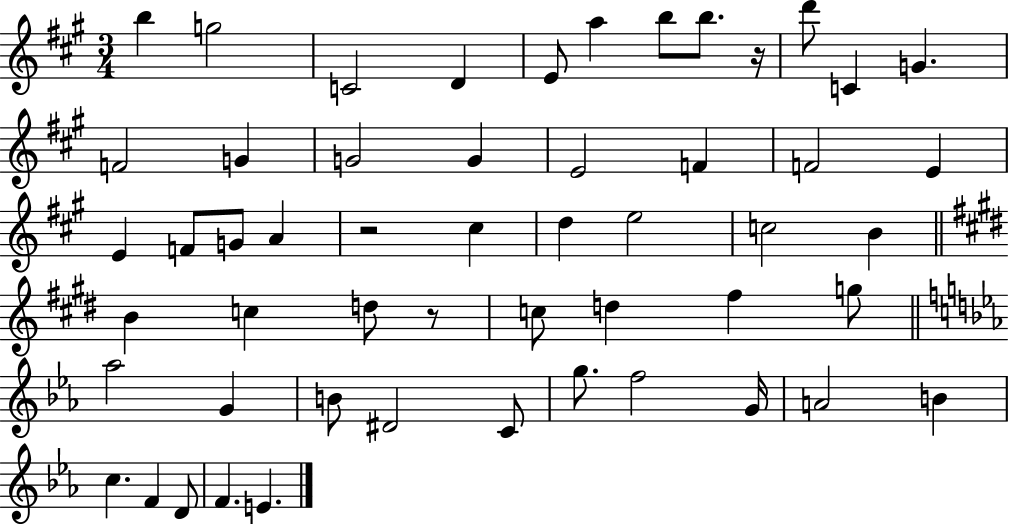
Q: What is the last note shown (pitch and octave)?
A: E4